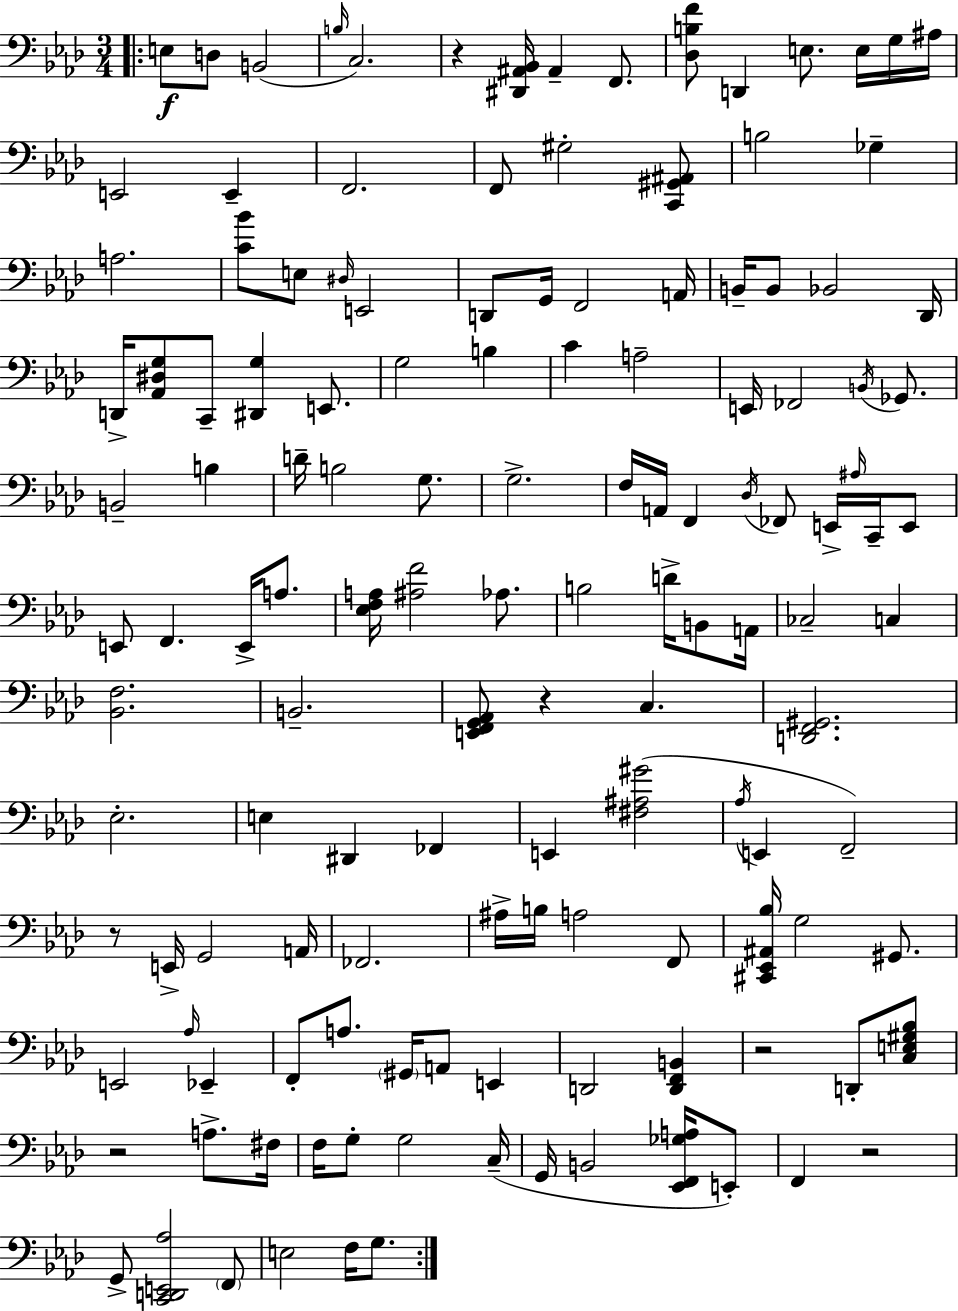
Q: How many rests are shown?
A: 6